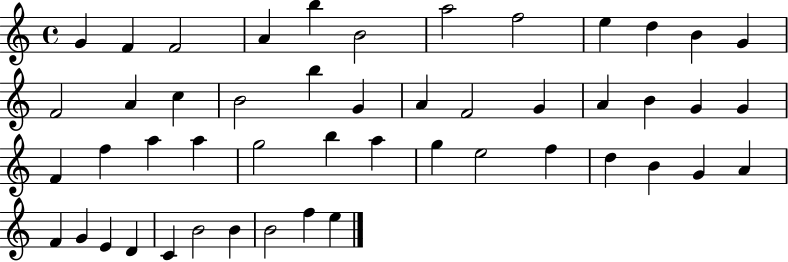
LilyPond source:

{
  \clef treble
  \time 4/4
  \defaultTimeSignature
  \key c \major
  g'4 f'4 f'2 | a'4 b''4 b'2 | a''2 f''2 | e''4 d''4 b'4 g'4 | \break f'2 a'4 c''4 | b'2 b''4 g'4 | a'4 f'2 g'4 | a'4 b'4 g'4 g'4 | \break f'4 f''4 a''4 a''4 | g''2 b''4 a''4 | g''4 e''2 f''4 | d''4 b'4 g'4 a'4 | \break f'4 g'4 e'4 d'4 | c'4 b'2 b'4 | b'2 f''4 e''4 | \bar "|."
}